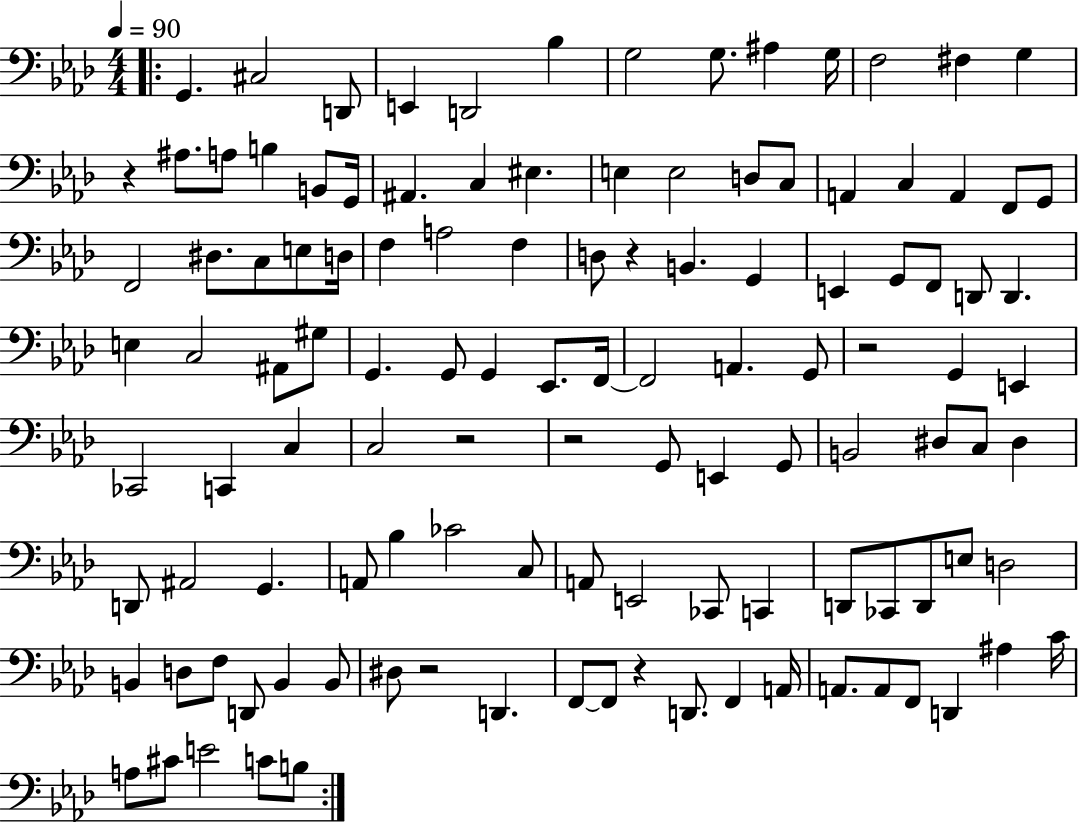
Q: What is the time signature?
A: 4/4